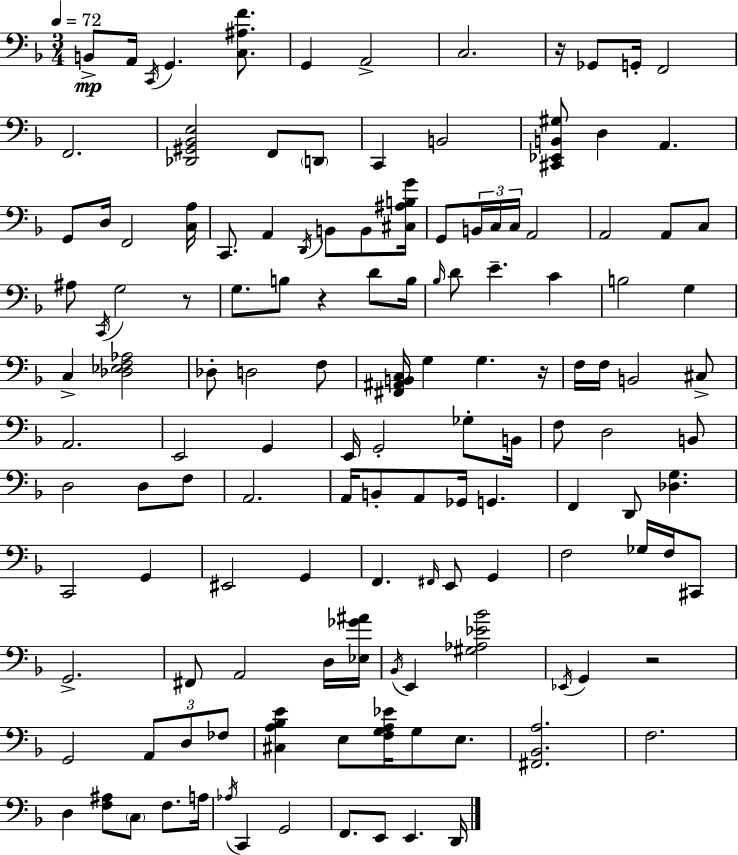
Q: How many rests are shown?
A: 5